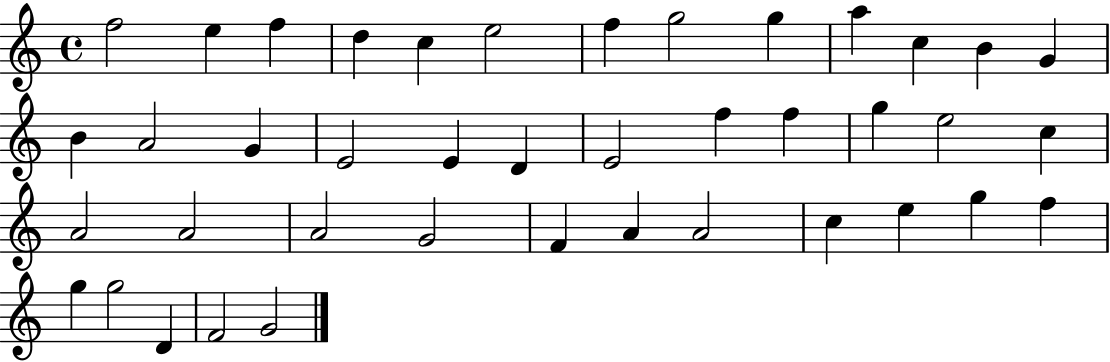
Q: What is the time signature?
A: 4/4